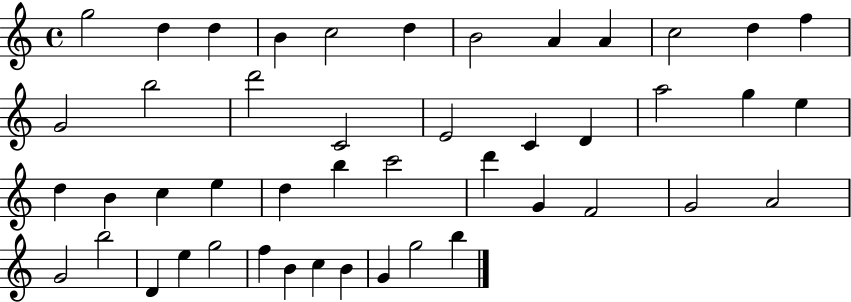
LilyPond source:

{
  \clef treble
  \time 4/4
  \defaultTimeSignature
  \key c \major
  g''2 d''4 d''4 | b'4 c''2 d''4 | b'2 a'4 a'4 | c''2 d''4 f''4 | \break g'2 b''2 | d'''2 c'2 | e'2 c'4 d'4 | a''2 g''4 e''4 | \break d''4 b'4 c''4 e''4 | d''4 b''4 c'''2 | d'''4 g'4 f'2 | g'2 a'2 | \break g'2 b''2 | d'4 e''4 g''2 | f''4 b'4 c''4 b'4 | g'4 g''2 b''4 | \break \bar "|."
}